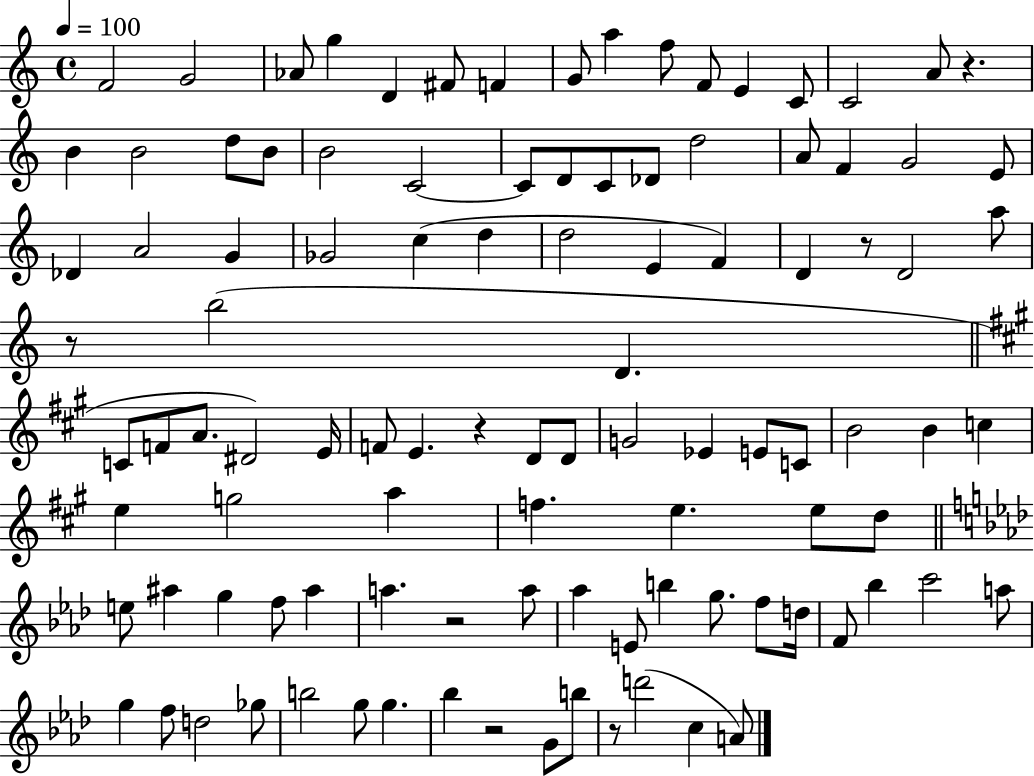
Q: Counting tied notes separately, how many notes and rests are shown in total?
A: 104